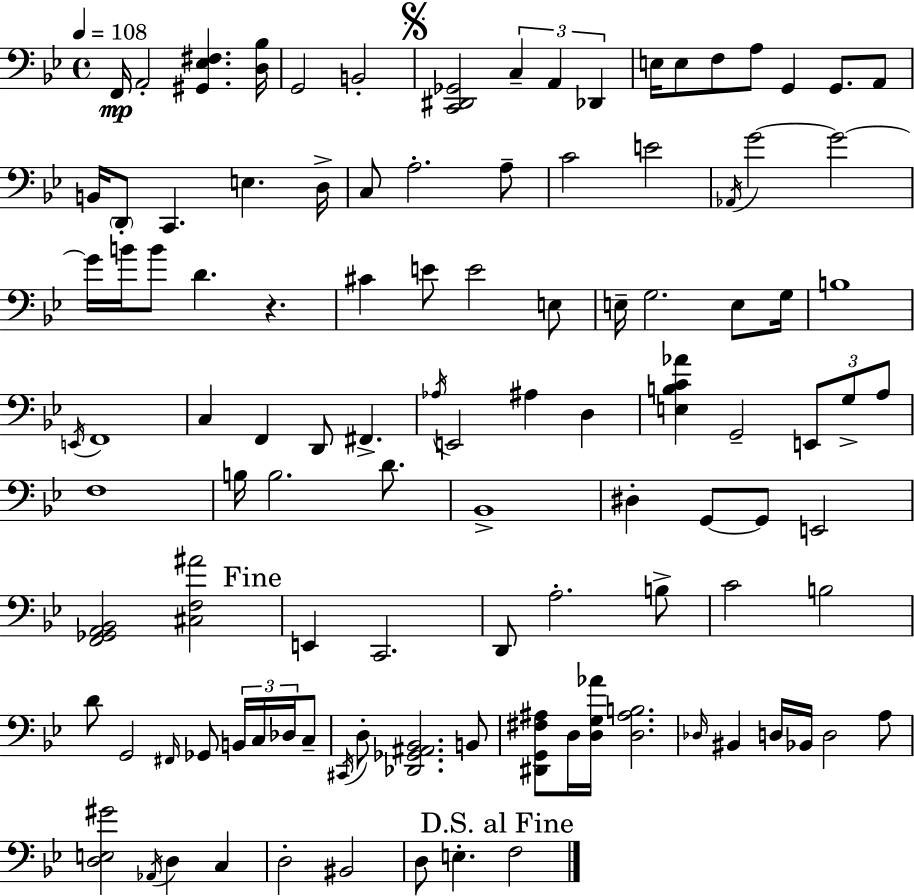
X:1
T:
M:C
L:1/8
Q:1/4=108
K:Gm clef=bass
!mp!F,,/2 .A,,4 [^G,,E,^F,]3 [D,B,]/2 | G,,4 .=B,,4 !segno!| [C,,^D,,_G,,]4 (3!tenuto!C,2 A,,2 _D,,2 | =E,/2 =E, F, A, G,,2 G,,3/2 A,, |
=B,,/2 .D,, C,,3 =E,3 !accent!D,/2 | C, .A,6 !tenuto!A, | C4 =E4 | {/_A,,/2} G4- G4- |
G/2 =B/2 =B D3 z3 | ^C2 =E =E4 =E, | !tenuto!=E,/2 G,6 =E, G,/2 | =B,8 |
{/=E,,/2} F,,8 | C,2 F,,2 D,, !accent!^F,,3 | {/_A,/2} =E,,4 ^A,2 D,2 | [=E,=B,C_A]2 !tenuto!G,,4 (3=E,, !accent!G, =A, |
F,8 | =B,/2 =B,6 D3/2 | !accent!B,,8 | .^D,2 G,,- G,, =E,,4 |
[F,,_G,,A,,B,,]4 [^C,F,^A]4 "^Fine"| =E,,2 C,,6 | D,, .A,6 !accent!=B, | C4 =B,4 |
D G,,4 {^F,,/2} _G,, (3=B,,/2 C,/2 _D,/2 !tenuto!C, | {/^C,,/2} .D, [_D,,_G,,^A,,B,,]6 =B,, | [^D,,G,,^F,^A,] =D,/2 [=D,G,_A]/2 [=D,^A,=B,]6 | {_D,/2} ^B,,2 =D,/2 _B,,/2 =D,4 A, |
[D,=E,^G]4 {/_A,,/2} D,2 C,2 | .D,4 ^B,,4 | D, .=E,3 F,4 "^D.S. al Fine"|]